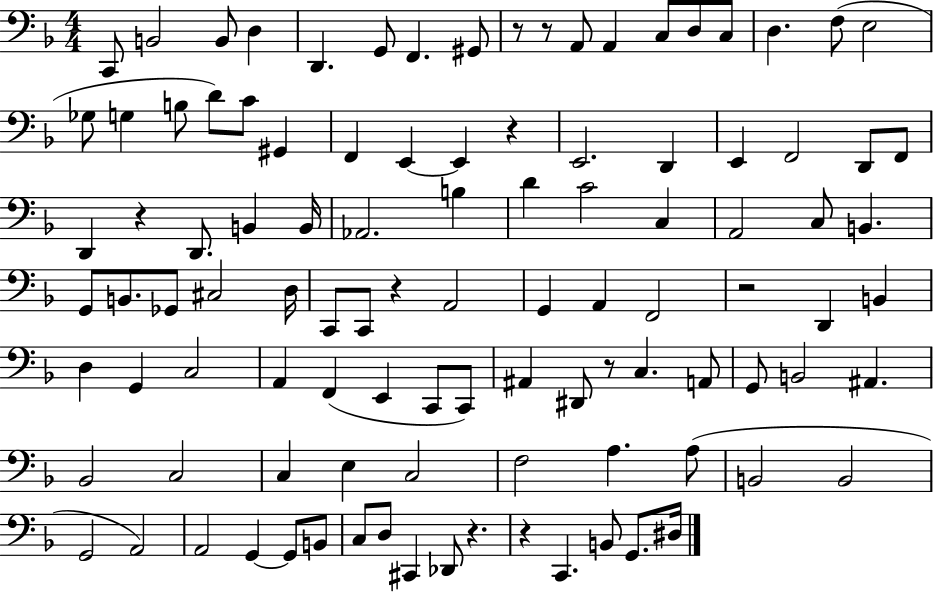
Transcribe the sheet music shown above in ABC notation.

X:1
T:
M:4/4
L:1/8
K:F clef=bass
C,, =B,,4 =B,, D,2 | D,,3 G,, F,,3 ^G,, | z z A,, A,,2 C, D, C, | D,3 (F, E,4 |
_G, =G,2 =B, D) C ^G,,2 | F,,2 E,,2- E,,2 z2 | E,,6 D,,2 | E,,2 F,,4 D,, F,, |
D,,2 z2 D,,3/2 =B,,2 =B,,/2 | _A,,6 =B,2 | D2 C4 C,2 | A,,4 C, =B,,3 |
G,, =B,,3/2 _G,, ^C,4 D,/2 | C,, C,, z2 A,,4 | G,,2 A,,2 F,,4 | z4 D,,2 =B,,2 |
D,2 G,,2 C,4 | A,,2 (F,,2 E,,2 C,, C,,) | ^A,,2 ^D,, z C,3 =A,, | G,, =B,,4 ^A,,3 |
B,,4 C,4 | C,2 E,2 C,4 | F,4 A,3 (A, | =B,,4 =B,,4 |
G,,4 A,,4) | A,,4 G,,2- G,, =B,, | C, D, ^C,,2 _D,, z3 | z2 C,,3 =B,, G,,3/2 ^D,/2 |]